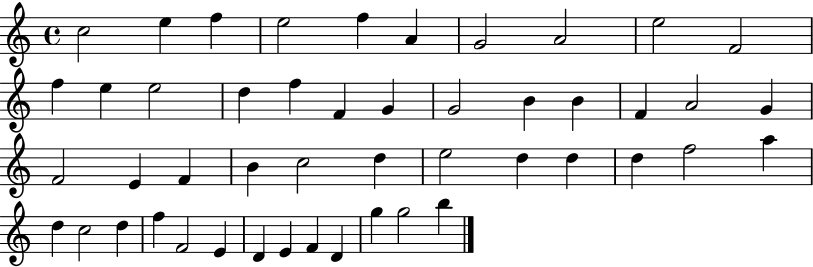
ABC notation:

X:1
T:
M:C
L:1/8
K:C
c4 e2 f2 | e4 f2 A2 | G4 A4 | e4 F4 |
f2 e2 e4 | d2 f2 F2 G2 | G4 B2 B2 | F2 A4 G2 |
F4 E2 F2 | B2 c4 d2 | e4 d2 d2 | d2 f4 a2 |
d2 c4 d2 | f2 F4 E2 | D2 E2 F2 D2 | g2 g4 b2 |]